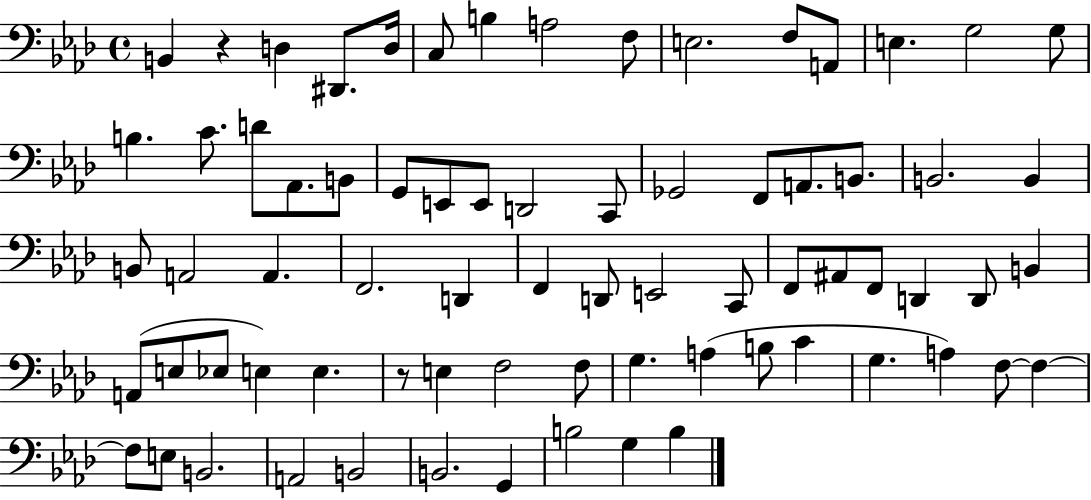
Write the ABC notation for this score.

X:1
T:
M:C
L:1/8
K:Ab clef=bass
=B,,2 z2 =D,2 ^D,,3/2 =D,/2 | C, =B,2 =A,4 F, | =E,6 F, =A,, | =E,3 G,4 G, |
=B,3 C3/2 =D A,,3/2 =B,, | G,, =E,, =E,, =D,,4 C,, | _G,,4 F,, =A,,3/2 =B,,3/2 | =B,,6 =B,,2 |
=B,, =A,,4 =A,,3 | F,,6 =D,,2 | F,,2 =D,, =E,,4 C,, | F,, ^A,, F,, =D,,2 =D,, =B,,2 |
(=A,, =E, _E, =E,2) =E,3 | z =E,2 F,4 F, | G,3 (=A,2 =B, C2 | G,3 =A,2) F,- F,2- |
F, =E, =B,,6 | =A,,4 =B,,4 | =B,,6 G,,2 | =B,4 G,2 =B,2 |]